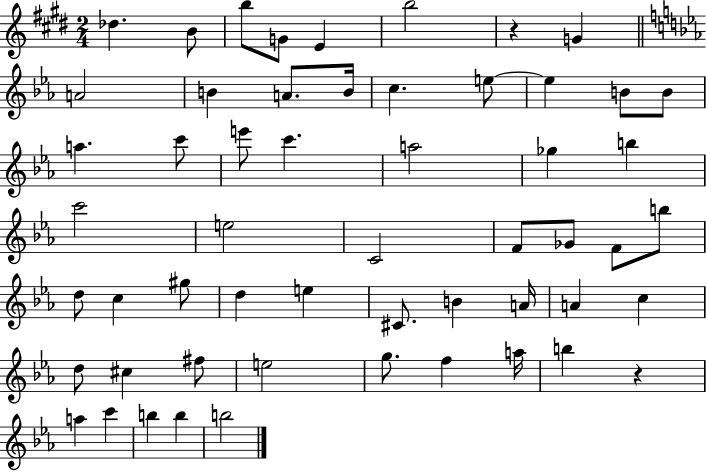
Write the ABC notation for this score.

X:1
T:
M:2/4
L:1/8
K:E
_d3 B | b =G E2 | b4 | z2 =G2 ||
K:Cm
=A4 | =B2 =A3/2 =B/2 | c3 =e- | =e2 =B =B |
=a3 c' | =e' c'3 | =a4 | _g2 =b2 |
c'4 | =e4 | C4 | F _G F =b |
d c2 ^g | d2 =e2 | ^C3/2 =B2 =A/2 | =A2 c2 |
d ^c2 ^f | =e4 | g3/2 f2 =a/2 | =b2 z2 |
=a2 c'2 | =b2 =b2 | =b4 |]